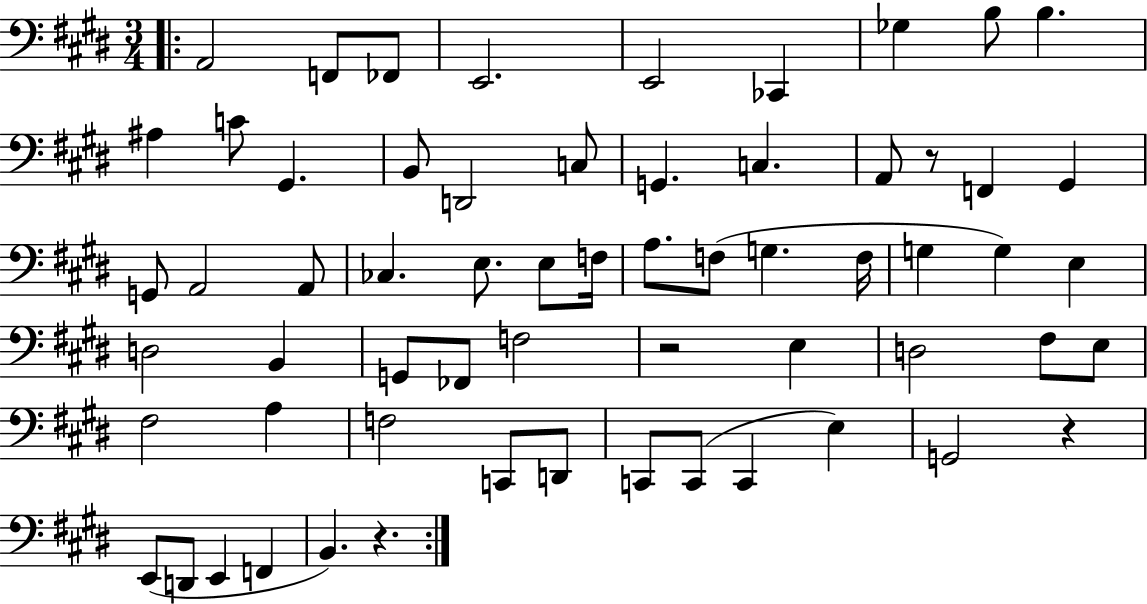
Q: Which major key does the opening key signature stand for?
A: E major